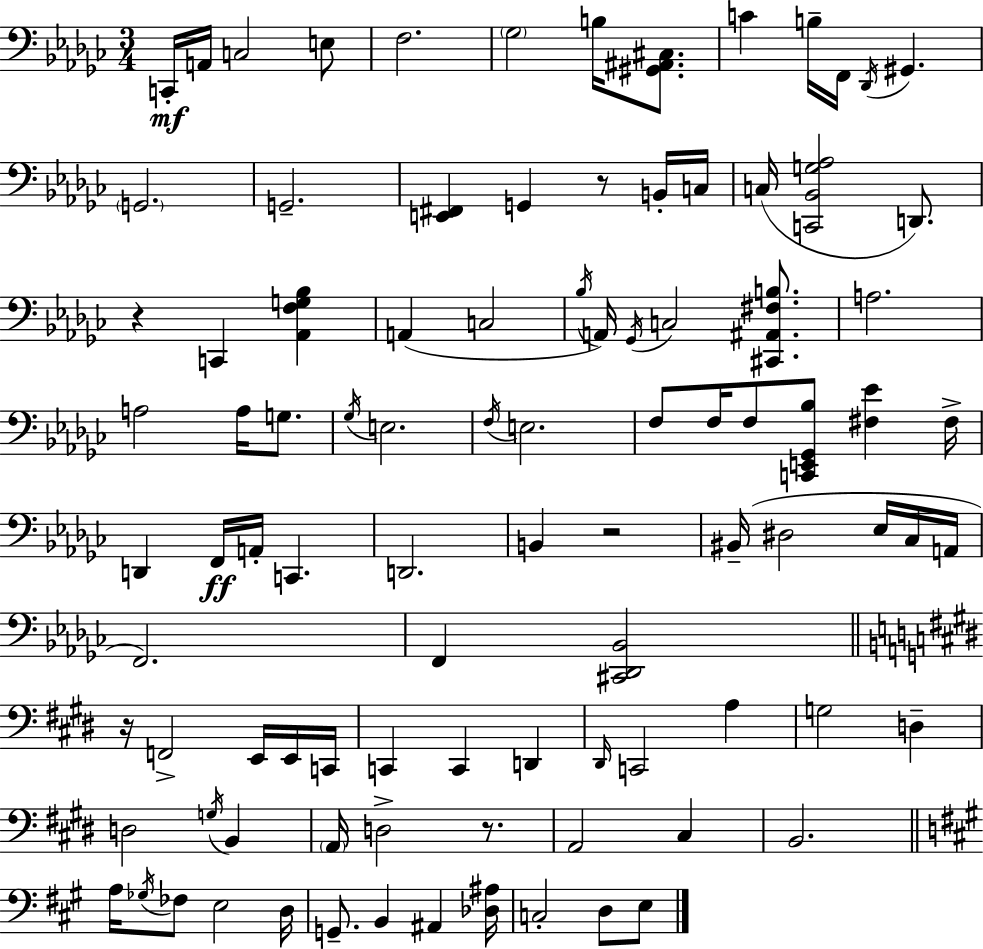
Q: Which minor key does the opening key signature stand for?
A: Eb minor